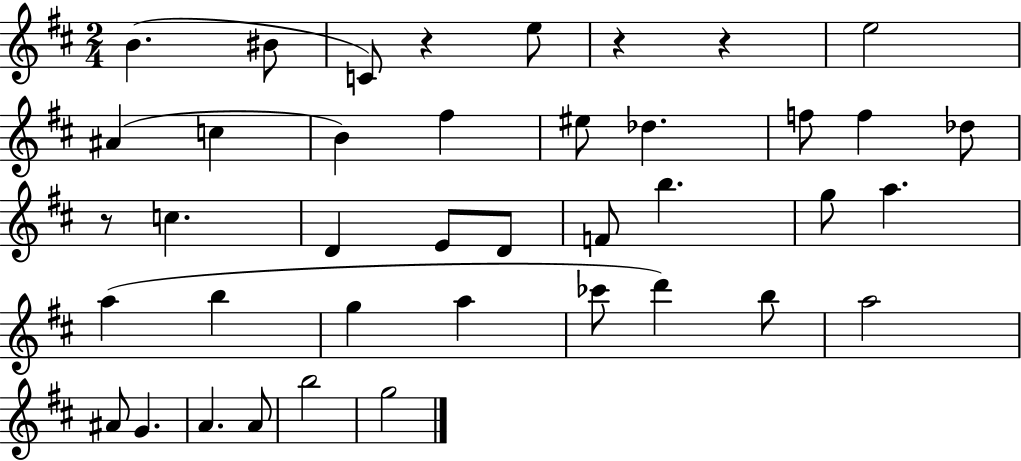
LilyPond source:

{
  \clef treble
  \numericTimeSignature
  \time 2/4
  \key d \major
  b'4.( bis'8 | c'8) r4 e''8 | r4 r4 | e''2 | \break ais'4( c''4 | b'4) fis''4 | eis''8 des''4. | f''8 f''4 des''8 | \break r8 c''4. | d'4 e'8 d'8 | f'8 b''4. | g''8 a''4. | \break a''4( b''4 | g''4 a''4 | ces'''8 d'''4) b''8 | a''2 | \break ais'8 g'4. | a'4. a'8 | b''2 | g''2 | \break \bar "|."
}